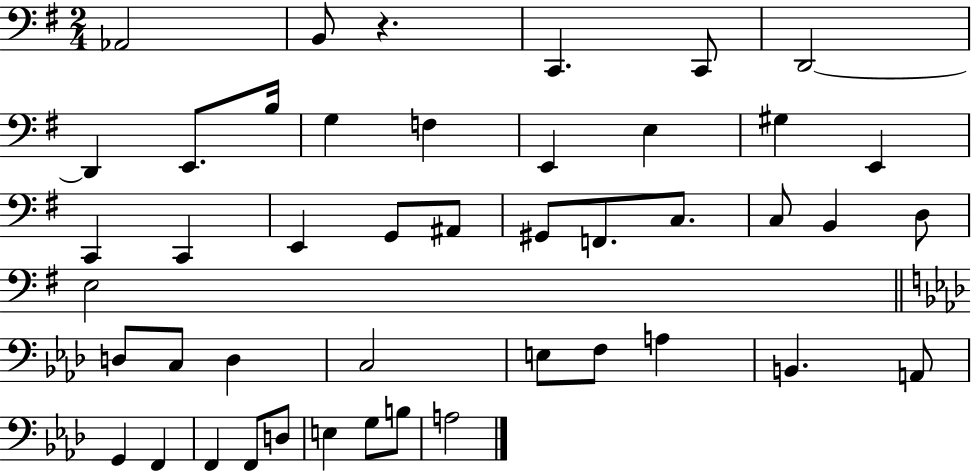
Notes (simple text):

Ab2/h B2/e R/q. C2/q. C2/e D2/h D2/q E2/e. B3/s G3/q F3/q E2/q E3/q G#3/q E2/q C2/q C2/q E2/q G2/e A#2/e G#2/e F2/e. C3/e. C3/e B2/q D3/e E3/h D3/e C3/e D3/q C3/h E3/e F3/e A3/q B2/q. A2/e G2/q F2/q F2/q F2/e D3/e E3/q G3/e B3/e A3/h